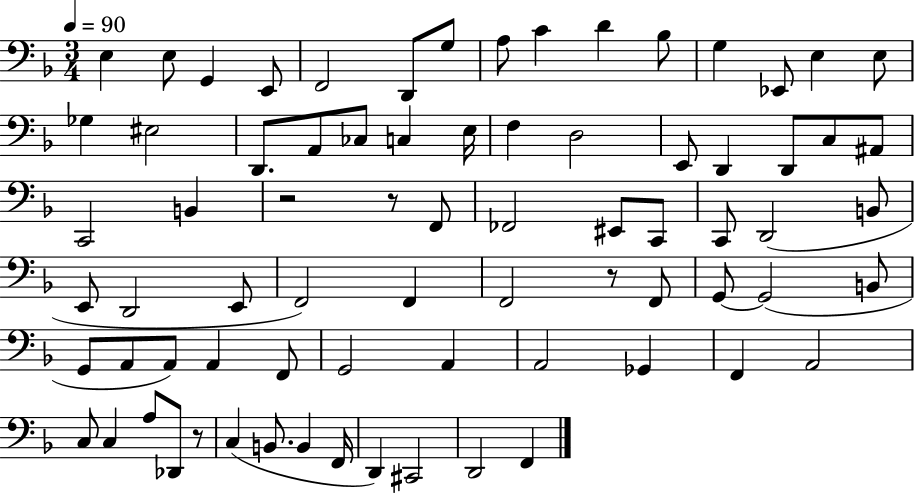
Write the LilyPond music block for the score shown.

{
  \clef bass
  \numericTimeSignature
  \time 3/4
  \key f \major
  \tempo 4 = 90
  e4 e8 g,4 e,8 | f,2 d,8 g8 | a8 c'4 d'4 bes8 | g4 ees,8 e4 e8 | \break ges4 eis2 | d,8. a,8 ces8 c4 e16 | f4 d2 | e,8 d,4 d,8 c8 ais,8 | \break c,2 b,4 | r2 r8 f,8 | fes,2 eis,8 c,8 | c,8 d,2( b,8 | \break e,8 d,2 e,8 | f,2) f,4 | f,2 r8 f,8 | g,8~ g,2( b,8 | \break g,8 a,8 a,8) a,4 f,8 | g,2 a,4 | a,2 ges,4 | f,4 a,2 | \break c8 c4 a8 des,8 r8 | c4( b,8. b,4 f,16 | d,4) cis,2 | d,2 f,4 | \break \bar "|."
}